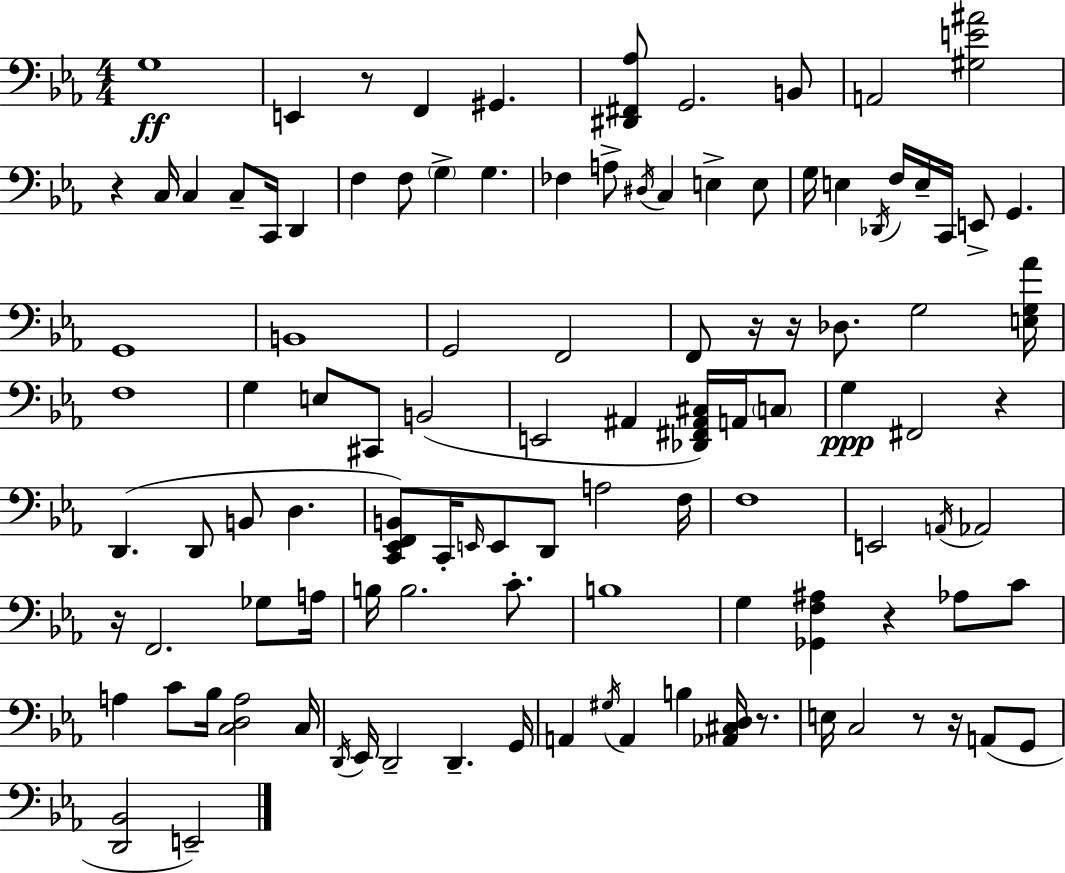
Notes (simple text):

G3/w E2/q R/e F2/q G#2/q. [D#2,F#2,Ab3]/e G2/h. B2/e A2/h [G#3,E4,A#4]/h R/q C3/s C3/q C3/e C2/s D2/q F3/q F3/e G3/q G3/q. Fb3/q A3/e {D#3/s} C3/q E3/q E3/e G3/s E3/q {Db2/s} F3/s E3/s C2/s E2/e G2/q. G2/w B2/w G2/h F2/h F2/e R/s R/s Db3/e. G3/h [E3,G3,Ab4]/s F3/w G3/q E3/e C#2/e B2/h E2/h A#2/q [Db2,F#2,A#2,C#3]/s A2/s C3/e G3/q F#2/h R/q D2/q. D2/e B2/e D3/q. [C2,Eb2,F2,B2]/e C2/s {E2/s} E2/e D2/e A3/h F3/s F3/w E2/h {A2/s} Ab2/h R/s F2/h. Gb3/e A3/s B3/s B3/h. C4/e. B3/w G3/q [Gb2,F3,A#3]/q R/q Ab3/e C4/e A3/q C4/e Bb3/s [C3,D3,A3]/h C3/s {D2/s} Eb2/s D2/h D2/q. G2/s A2/q {G#3/s} A2/q B3/q [Ab2,C#3,D3]/s R/e. E3/s C3/h R/e R/s A2/e G2/e [D2,Bb2]/h E2/h